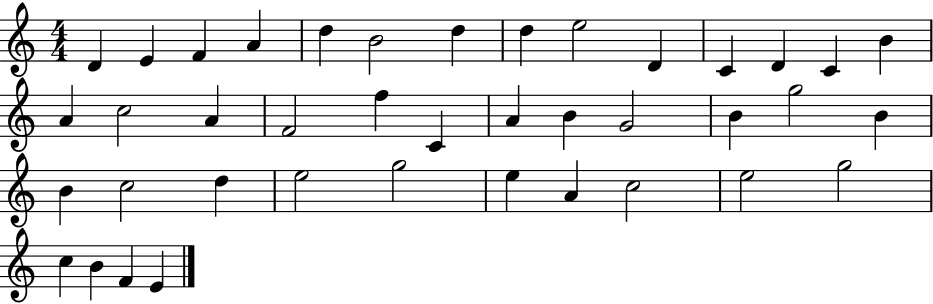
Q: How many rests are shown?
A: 0